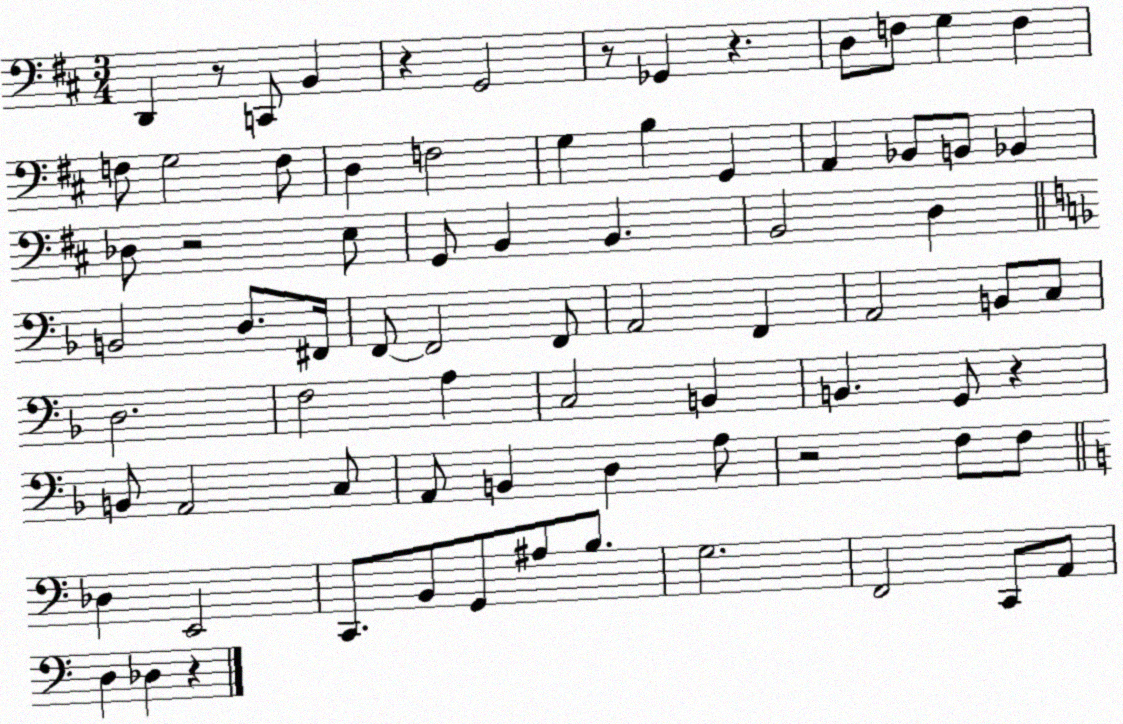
X:1
T:
M:3/4
L:1/8
K:D clef=bass
D,,2 z =C,, B,,2 | z2 G,,4 | z _G,,2 z3 | D, =F, G,2 =F,2 |
=F, G,4 =F, | D,2 =F,4 | G,2 B,2 G,,2 | A,,2 _B,, =B,, _B,,2 |
_D, z4 E, | G,, B,,2 B,,3 | B,,4 D,2 ||
K:F clef=bass
=B,,4 D,3/2 ^F,,/2 | F,,- F,,4 F,, | A,,4 F,,2 | A,,4 =B,, C, |
D,6 | F,4 A,2 | C,4 =B,,2 | =B,,3 G,, z2 |
=B,, A,,4 C, | A,, =B,,2 D,2 A, | z4 F, F, ||
K:C clef=bass
_D,2 E,,4 | C,,3/2 B,, G,, ^A, B,3/2 | G,6 | F,,4 C,, A,, |
D,2 _D,2 z2 |]